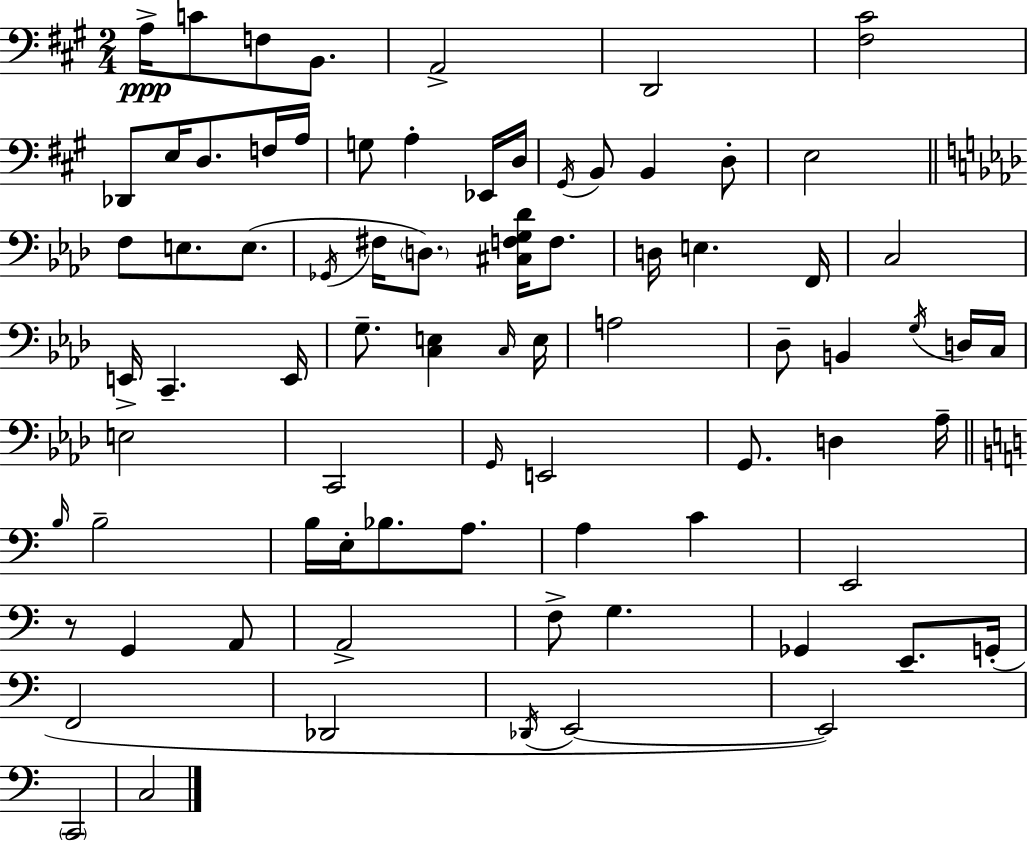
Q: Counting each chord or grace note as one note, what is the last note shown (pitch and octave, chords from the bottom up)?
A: C3